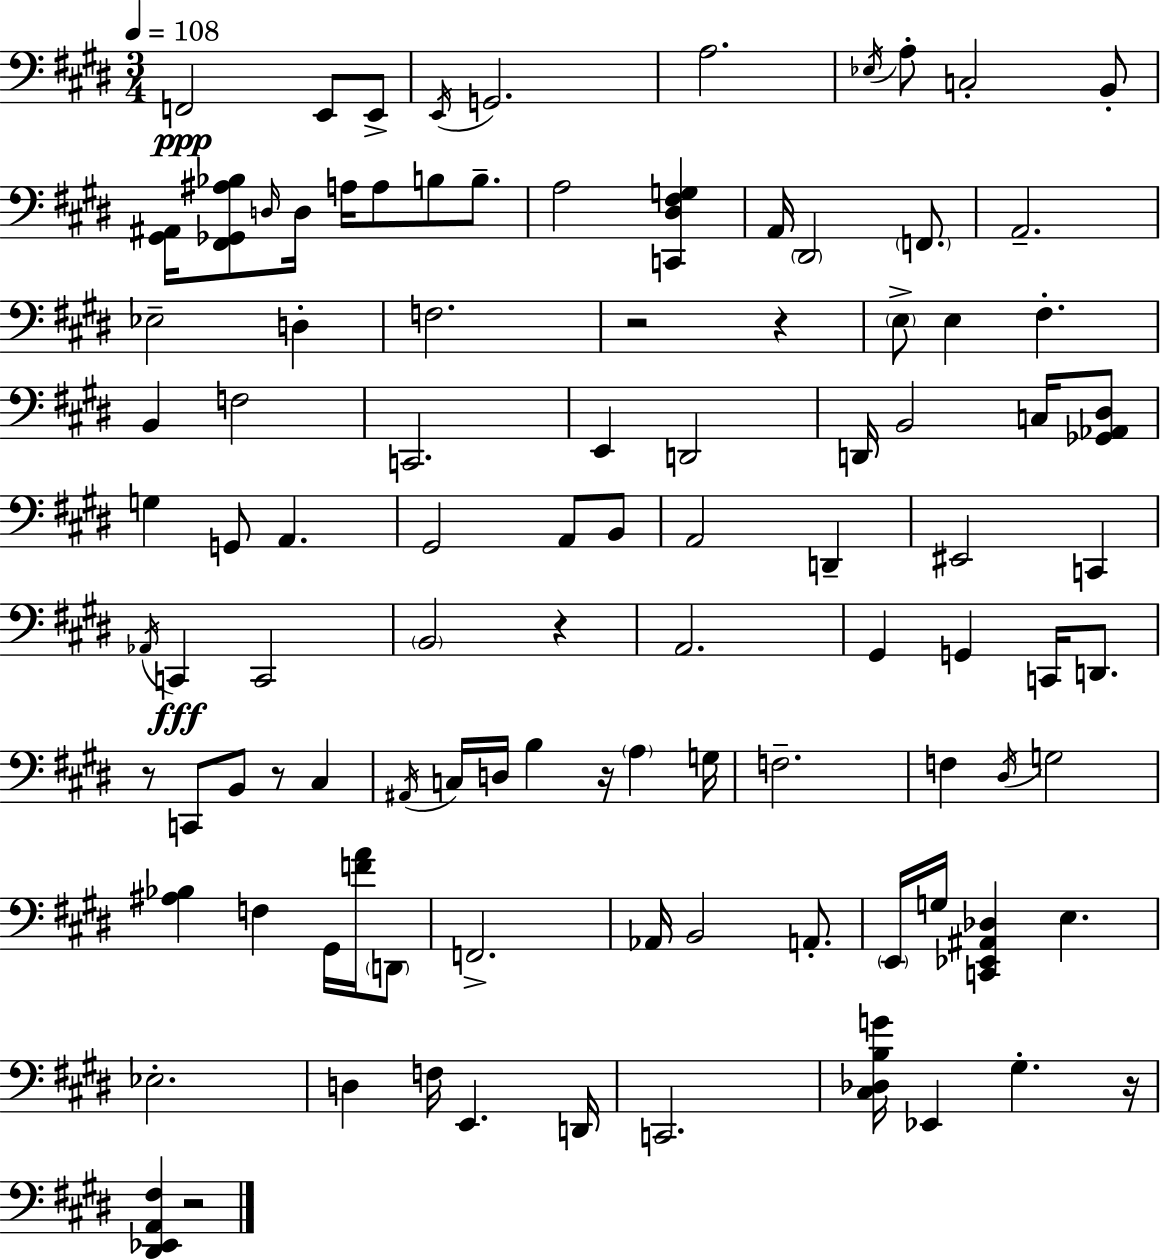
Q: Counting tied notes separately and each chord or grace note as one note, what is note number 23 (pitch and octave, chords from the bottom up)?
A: F2